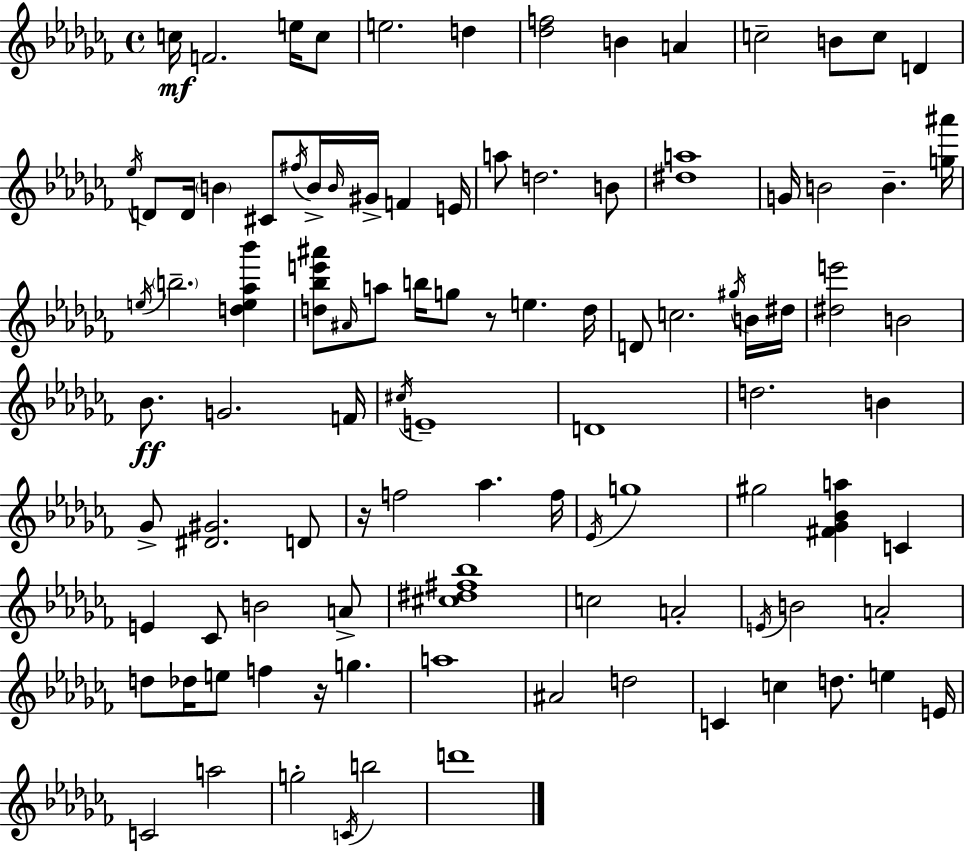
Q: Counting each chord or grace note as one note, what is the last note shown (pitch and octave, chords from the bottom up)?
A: D6